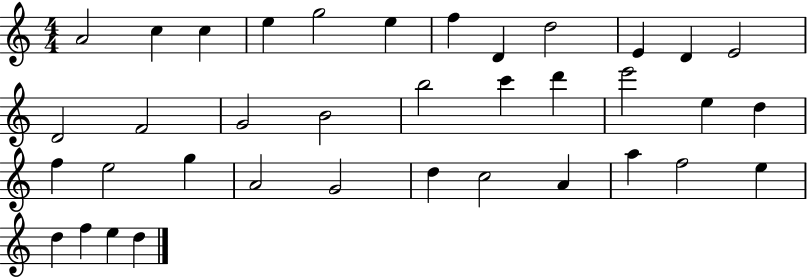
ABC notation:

X:1
T:
M:4/4
L:1/8
K:C
A4 c2 c2 | e2 g4 e2 | f2 D2 d4 | E2 D2 E4 |
D4 F4 | G4 B4 | b4 c'2 d'2 | e'4 e2 d2 |
f2 e4 g2 | A4 G4 | d2 c4 A2 | a2 f4 e2 |
d2 f2 e2 d2 |]